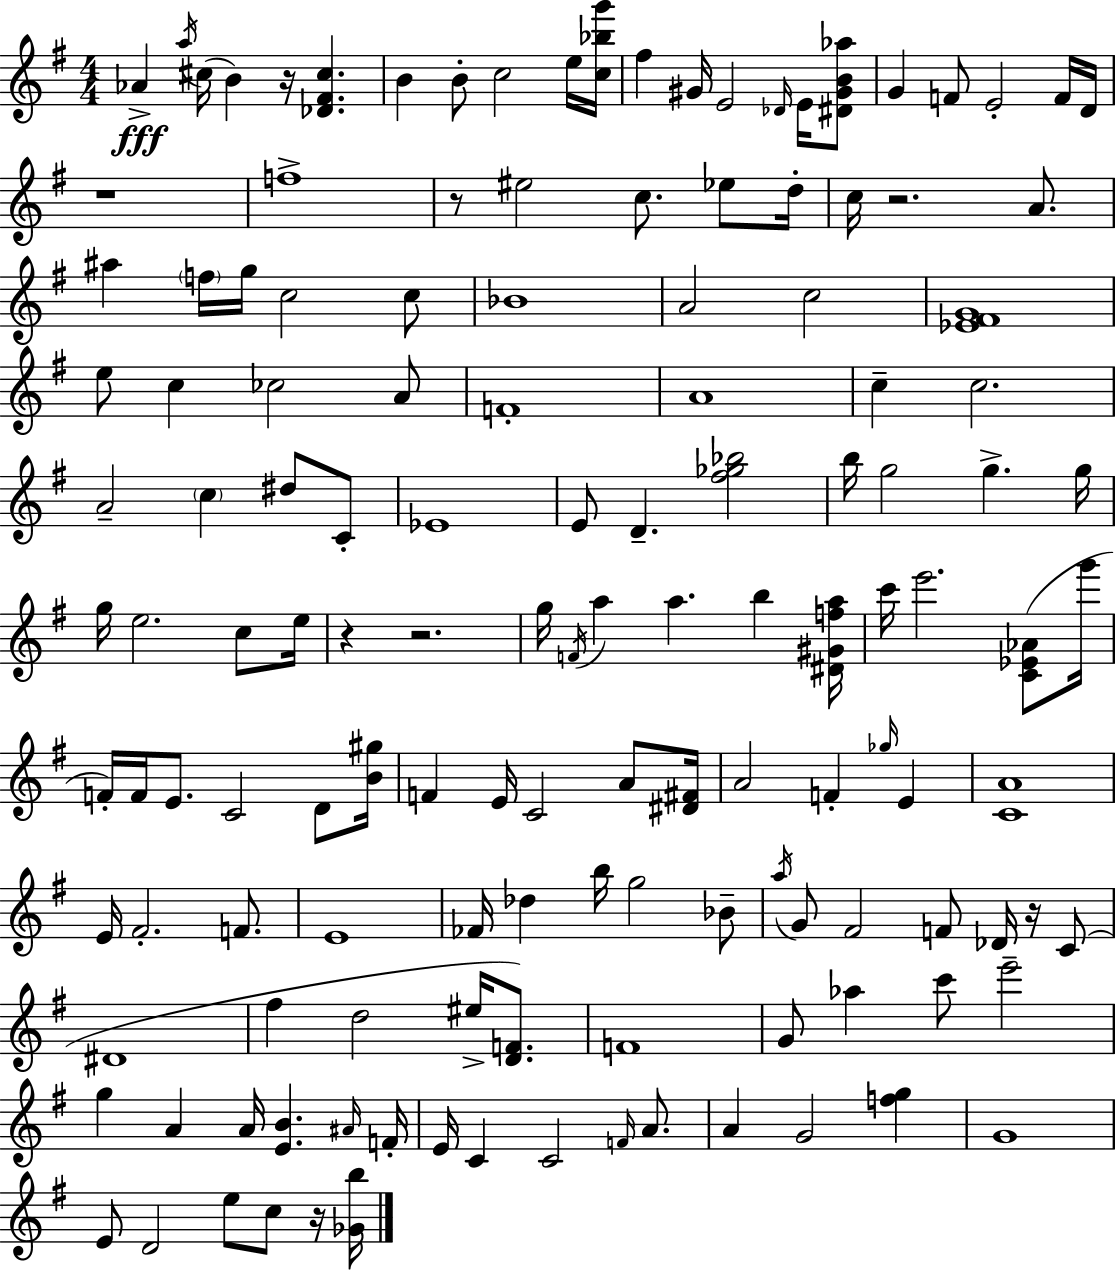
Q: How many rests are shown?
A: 8